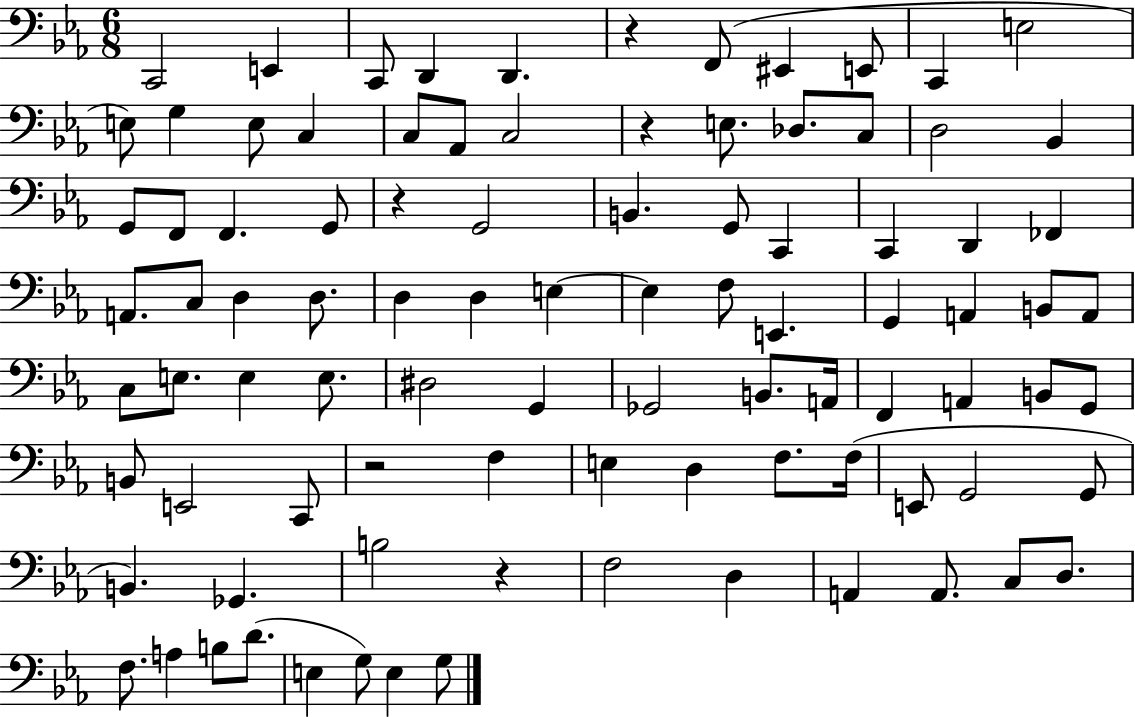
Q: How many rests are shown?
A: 5